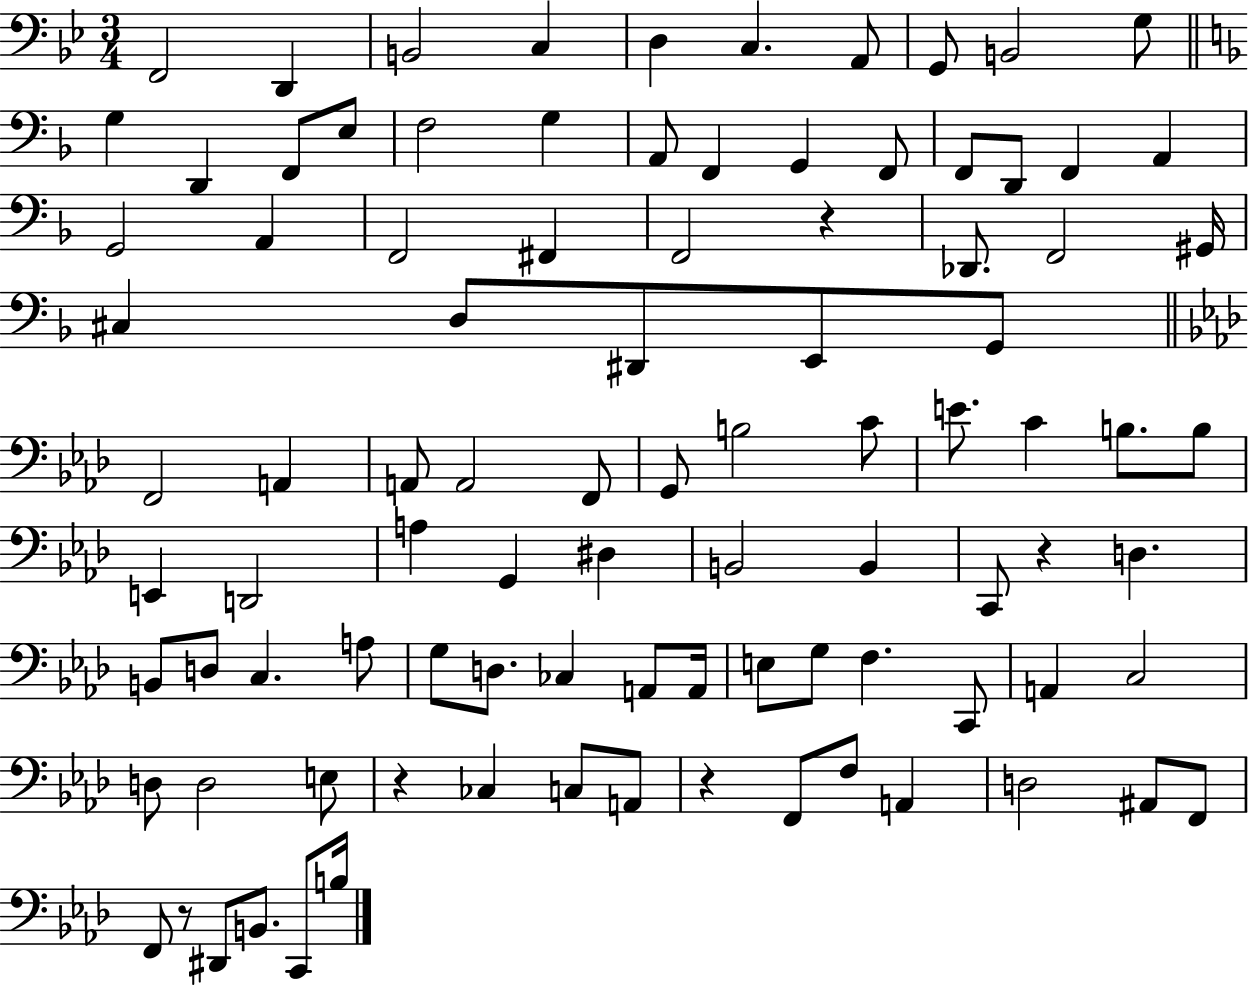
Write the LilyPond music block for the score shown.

{
  \clef bass
  \numericTimeSignature
  \time 3/4
  \key bes \major
  f,2 d,4 | b,2 c4 | d4 c4. a,8 | g,8 b,2 g8 | \break \bar "||" \break \key d \minor g4 d,4 f,8 e8 | f2 g4 | a,8 f,4 g,4 f,8 | f,8 d,8 f,4 a,4 | \break g,2 a,4 | f,2 fis,4 | f,2 r4 | des,8. f,2 gis,16 | \break cis4 d8 dis,8 e,8 g,8 | \bar "||" \break \key aes \major f,2 a,4 | a,8 a,2 f,8 | g,8 b2 c'8 | e'8. c'4 b8. b8 | \break e,4 d,2 | a4 g,4 dis4 | b,2 b,4 | c,8 r4 d4. | \break b,8 d8 c4. a8 | g8 d8. ces4 a,8 a,16 | e8 g8 f4. c,8 | a,4 c2 | \break d8 d2 e8 | r4 ces4 c8 a,8 | r4 f,8 f8 a,4 | d2 ais,8 f,8 | \break f,8 r8 dis,8 b,8. c,8 b16 | \bar "|."
}